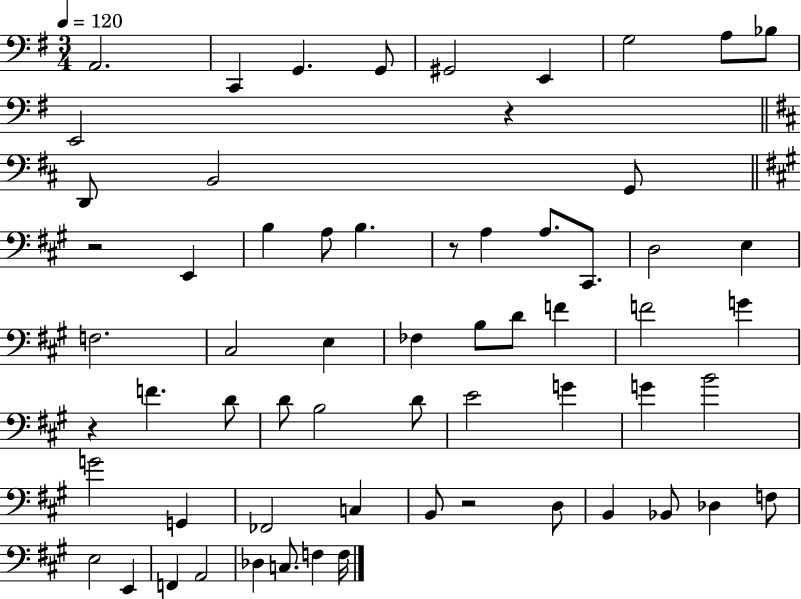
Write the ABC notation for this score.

X:1
T:
M:3/4
L:1/8
Q:1/4=120
K:G clef=bass
A,,6 | C,,2 G,,3 G,, | ^G,,4 E,,2 | G,4 A, _B, |
E,,4 z2 ||
K:D clef=bass
D,, B,,4 G,, ||
K:A clef=bass
z4 E,,2 | B,2 A, B,3 | z A,2 A,3/2 C,,3/2 | D,4 E,2 |
=F,6 | C,4 E,2 | _F,2 B, D =F2 | =F4 =G2 |
z2 =F3 D | D B,4 D | E4 =G2 | =G2 B4 |
=G4 =G,,2 | _F,,4 =C,2 | B,, z4 D, | B,,2 _B,, _D,2 =F, |
E,4 E,,2 | =F,,2 A,,4 | _D,2 =C,3/2 =F,2 =F,/2 |]